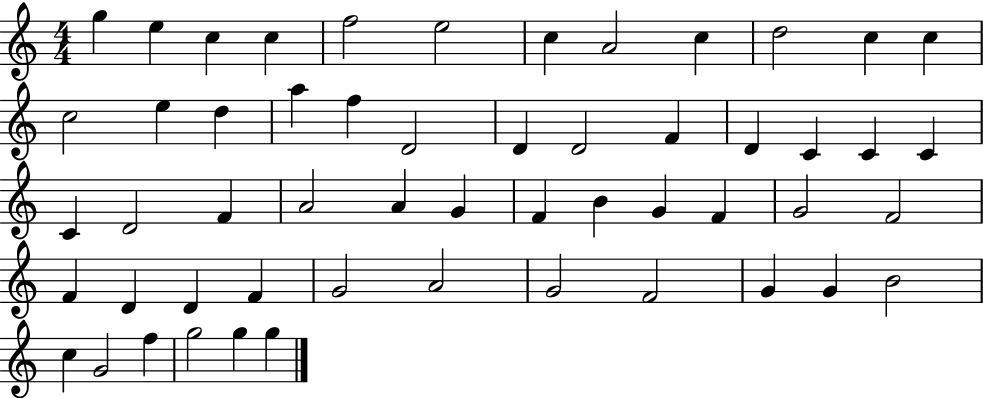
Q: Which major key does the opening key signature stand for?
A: C major